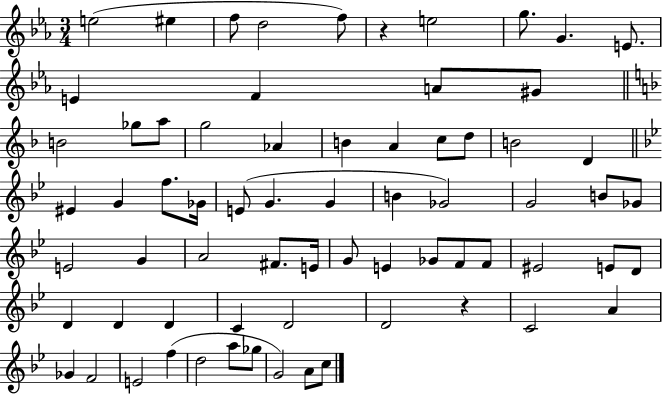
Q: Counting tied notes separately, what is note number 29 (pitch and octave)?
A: E4